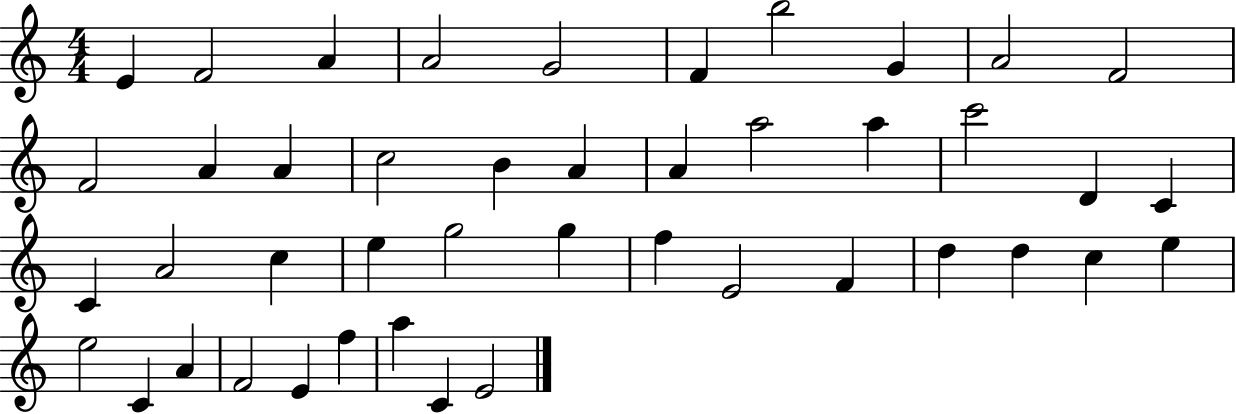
{
  \clef treble
  \numericTimeSignature
  \time 4/4
  \key c \major
  e'4 f'2 a'4 | a'2 g'2 | f'4 b''2 g'4 | a'2 f'2 | \break f'2 a'4 a'4 | c''2 b'4 a'4 | a'4 a''2 a''4 | c'''2 d'4 c'4 | \break c'4 a'2 c''4 | e''4 g''2 g''4 | f''4 e'2 f'4 | d''4 d''4 c''4 e''4 | \break e''2 c'4 a'4 | f'2 e'4 f''4 | a''4 c'4 e'2 | \bar "|."
}